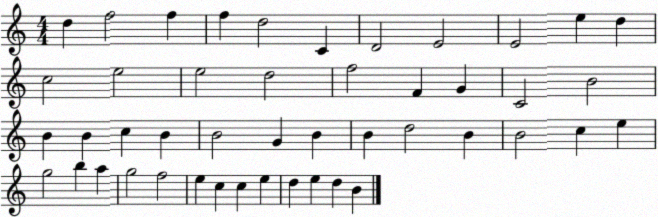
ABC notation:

X:1
T:
M:4/4
L:1/8
K:C
d2 f4 f2 | f2 d4 C2 | D4 E4 | E4 e2 d2 |
c4 e4 | e4 d4 | f4 F2 G2 | C4 B4 |
B2 B2 c2 B2 | B4 G2 B2 | B2 d4 B2 | B4 c2 e2 |
g4 b2 a2 | g4 f4 | e2 c2 c2 e2 | d2 e2 d2 B2 |]